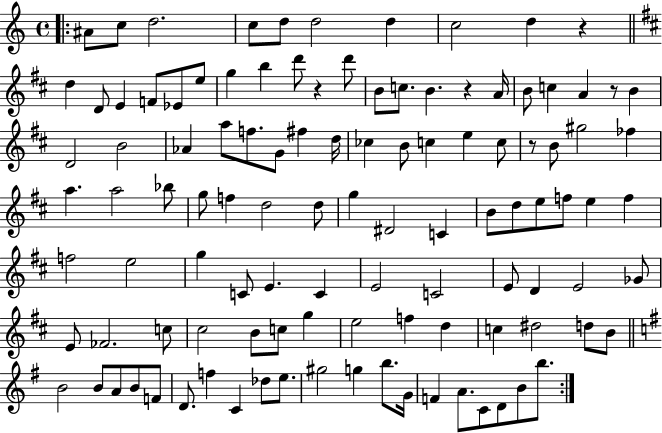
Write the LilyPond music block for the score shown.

{
  \clef treble
  \time 4/4
  \defaultTimeSignature
  \key c \major
  \repeat volta 2 { \bar ".|:" ais'8 c''8 d''2. | c''8 d''8 d''2 d''4 | c''2 d''4 r4 | \bar "||" \break \key d \major d''4 d'8 e'4 f'8 ees'8 e''8 | g''4 b''4 d'''8 r4 d'''8 | b'8 c''8. b'4. r4 a'16 | b'8 c''4 a'4 r8 b'4 | \break d'2 b'2 | aes'4 a''8 f''8. g'8 fis''4 d''16 | ces''4 b'8 c''4 e''4 c''8 | r8 b'8 gis''2 fes''4 | \break a''4. a''2 bes''8 | g''8 f''4 d''2 d''8 | g''4 dis'2 c'4 | b'8 d''8 e''8 f''8 e''4 f''4 | \break f''2 e''2 | g''4 c'8 e'4. c'4 | e'2 c'2 | e'8 d'4 e'2 ges'8 | \break e'8 fes'2. c''8 | cis''2 b'8 c''8 g''4 | e''2 f''4 d''4 | c''4 dis''2 d''8 b'8 | \break \bar "||" \break \key g \major b'2 b'8 a'8 b'8 f'8 | d'8. f''4 c'4 des''8 e''8. | gis''2 g''4 b''8. g'16 | f'4 a'8. c'8 d'8 b'8 b''8. | \break }
}